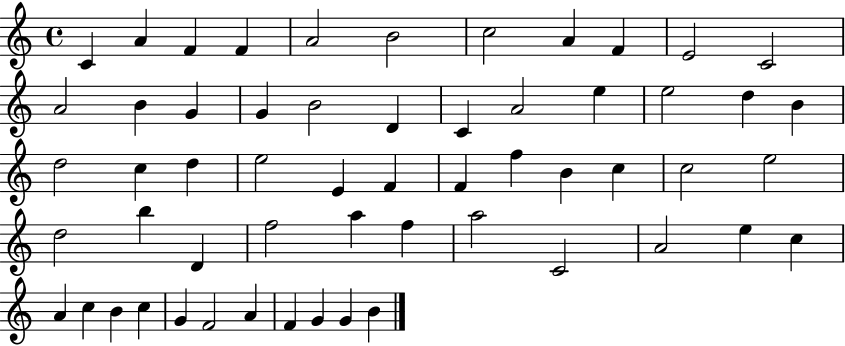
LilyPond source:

{
  \clef treble
  \time 4/4
  \defaultTimeSignature
  \key c \major
  c'4 a'4 f'4 f'4 | a'2 b'2 | c''2 a'4 f'4 | e'2 c'2 | \break a'2 b'4 g'4 | g'4 b'2 d'4 | c'4 a'2 e''4 | e''2 d''4 b'4 | \break d''2 c''4 d''4 | e''2 e'4 f'4 | f'4 f''4 b'4 c''4 | c''2 e''2 | \break d''2 b''4 d'4 | f''2 a''4 f''4 | a''2 c'2 | a'2 e''4 c''4 | \break a'4 c''4 b'4 c''4 | g'4 f'2 a'4 | f'4 g'4 g'4 b'4 | \bar "|."
}